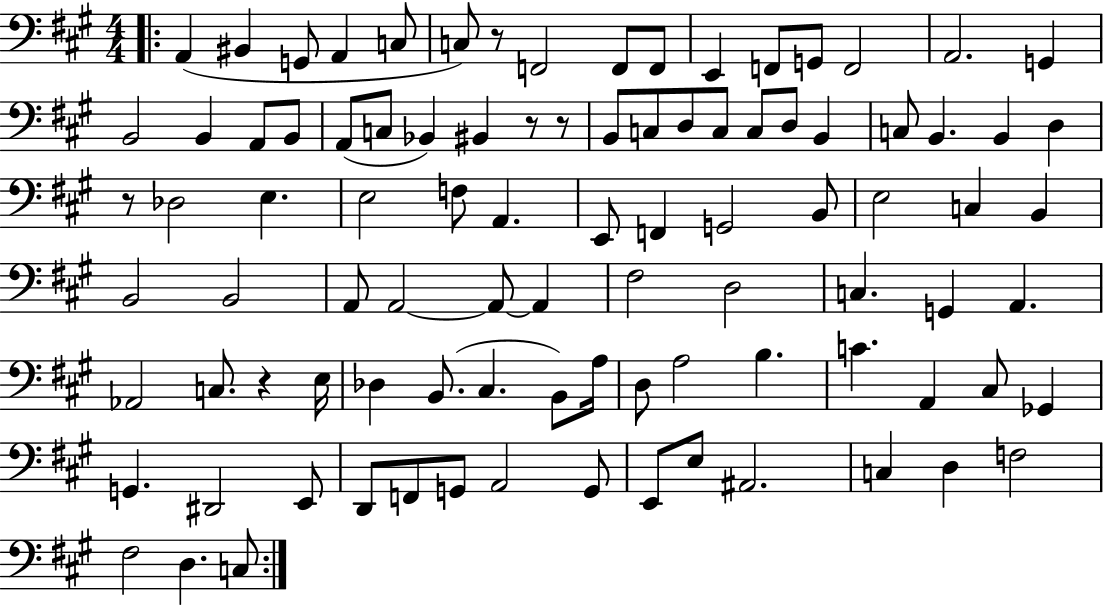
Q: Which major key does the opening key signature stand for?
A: A major